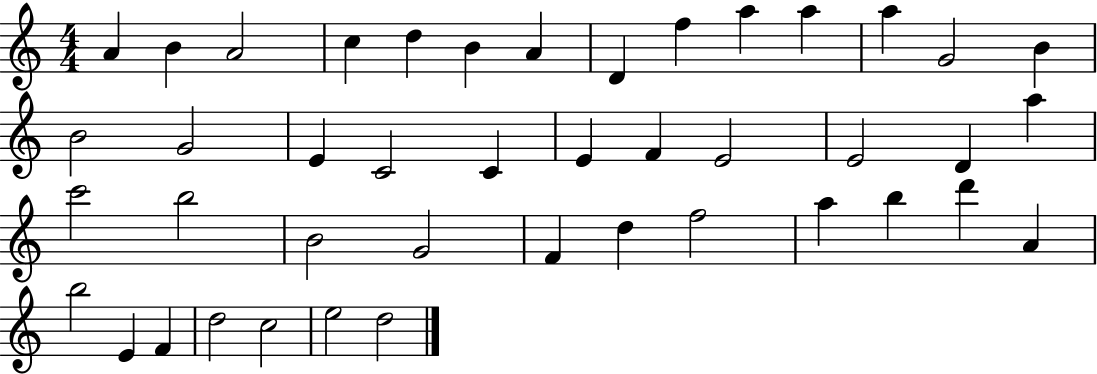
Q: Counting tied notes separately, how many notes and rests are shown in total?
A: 43